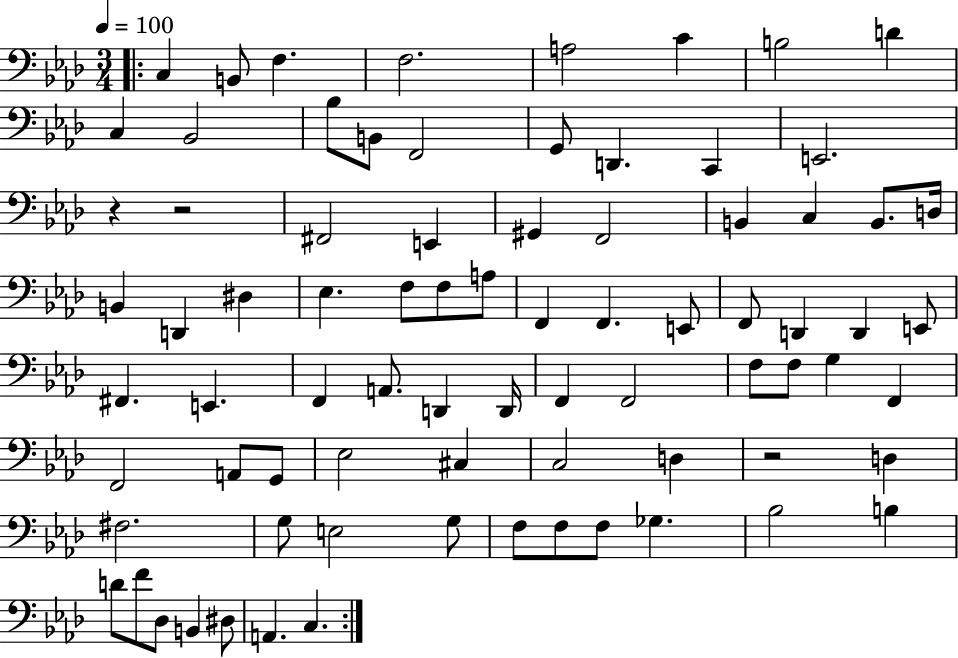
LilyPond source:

{
  \clef bass
  \numericTimeSignature
  \time 3/4
  \key aes \major
  \tempo 4 = 100
  \repeat volta 2 { \bar ".|:" c4 b,8 f4. | f2. | a2 c'4 | b2 d'4 | \break c4 bes,2 | bes8 b,8 f,2 | g,8 d,4. c,4 | e,2. | \break r4 r2 | fis,2 e,4 | gis,4 f,2 | b,4 c4 b,8. d16 | \break b,4 d,4 dis4 | ees4. f8 f8 a8 | f,4 f,4. e,8 | f,8 d,4 d,4 e,8 | \break fis,4. e,4. | f,4 a,8. d,4 d,16 | f,4 f,2 | f8 f8 g4 f,4 | \break f,2 a,8 g,8 | ees2 cis4 | c2 d4 | r2 d4 | \break fis2. | g8 e2 g8 | f8 f8 f8 ges4. | bes2 b4 | \break d'8 f'8 des8 b,4 dis8 | a,4. c4. | }
}